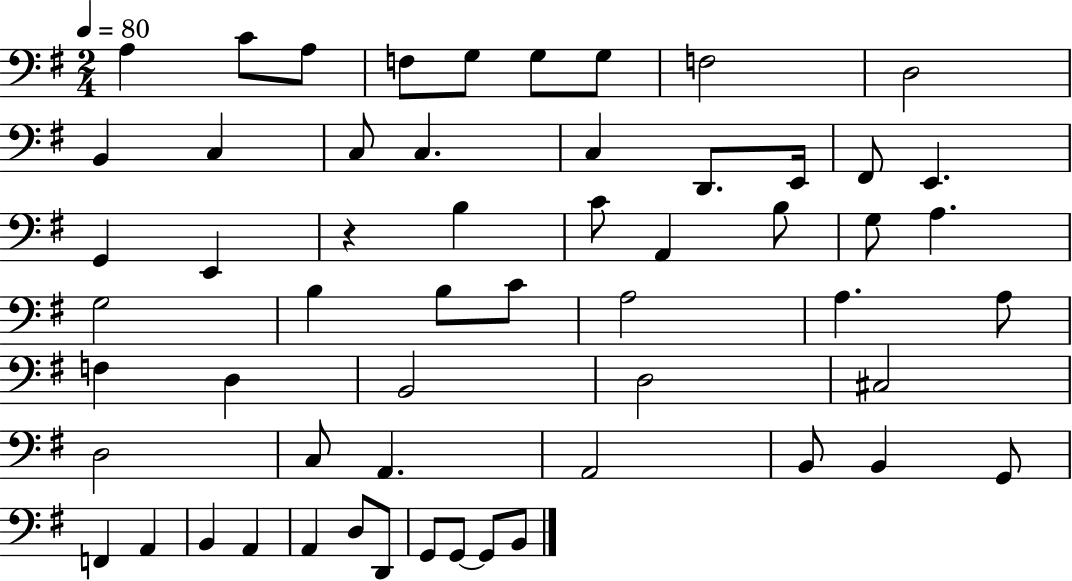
A3/q C4/e A3/e F3/e G3/e G3/e G3/e F3/h D3/h B2/q C3/q C3/e C3/q. C3/q D2/e. E2/s F#2/e E2/q. G2/q E2/q R/q B3/q C4/e A2/q B3/e G3/e A3/q. G3/h B3/q B3/e C4/e A3/h A3/q. A3/e F3/q D3/q B2/h D3/h C#3/h D3/h C3/e A2/q. A2/h B2/e B2/q G2/e F2/q A2/q B2/q A2/q A2/q D3/e D2/e G2/e G2/e G2/e B2/e